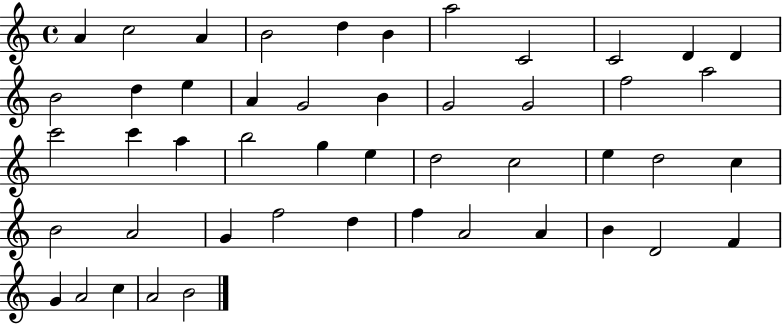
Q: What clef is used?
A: treble